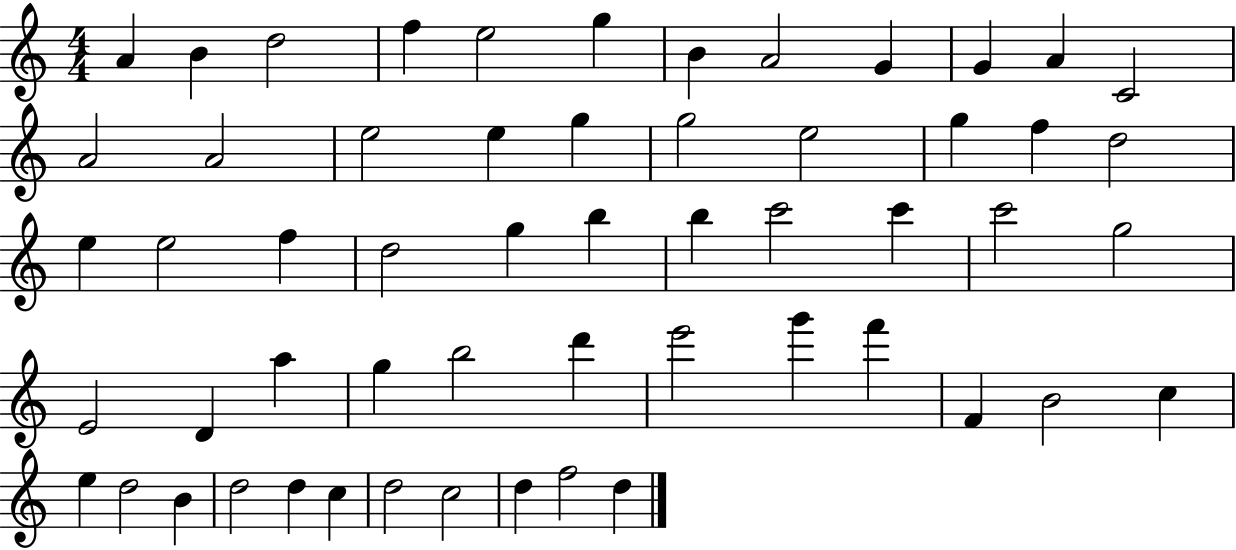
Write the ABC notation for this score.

X:1
T:
M:4/4
L:1/8
K:C
A2 B2 d4 | f2 e4 g2 | B2 A4 G2 | G2 A2 C4 |
A4 A4 | e4 e2 g2 | g4 e4 | g2 f2 d4 |
e2 e4 f2 | d4 g2 b2 | b2 c'4 c'2 | c'4 g4 |
E4 D2 a2 | g2 b4 d'2 | e'4 g'2 f'2 | F2 B4 c2 |
e2 d4 B2 | d4 d2 c2 | d4 c4 | d2 f4 d2 |]